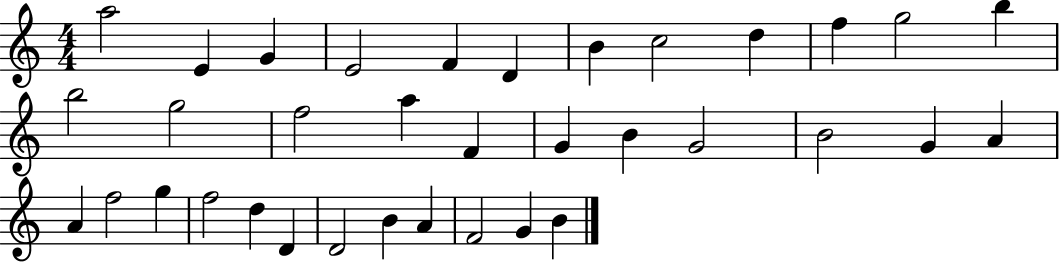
{
  \clef treble
  \numericTimeSignature
  \time 4/4
  \key c \major
  a''2 e'4 g'4 | e'2 f'4 d'4 | b'4 c''2 d''4 | f''4 g''2 b''4 | \break b''2 g''2 | f''2 a''4 f'4 | g'4 b'4 g'2 | b'2 g'4 a'4 | \break a'4 f''2 g''4 | f''2 d''4 d'4 | d'2 b'4 a'4 | f'2 g'4 b'4 | \break \bar "|."
}